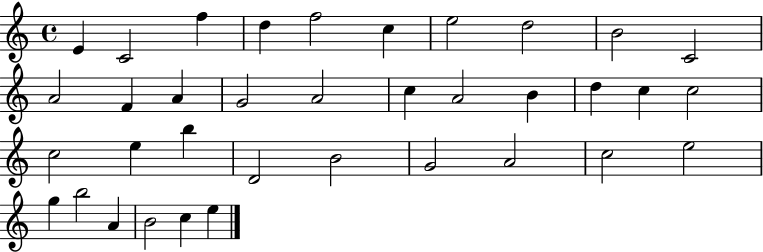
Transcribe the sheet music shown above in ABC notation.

X:1
T:
M:C
L:1/8
K:C
E2 C4 f2 | d2 f4 c2 | e4 d4 | B4 C4 |
A4 F2 A2 | G4 A4 | c2 A4 B2 | d2 c2 c4 |
c4 e2 b2 | D4 B4 | G4 A4 | c4 e4 |
g2 b4 A2 | B4 c2 e2 |]